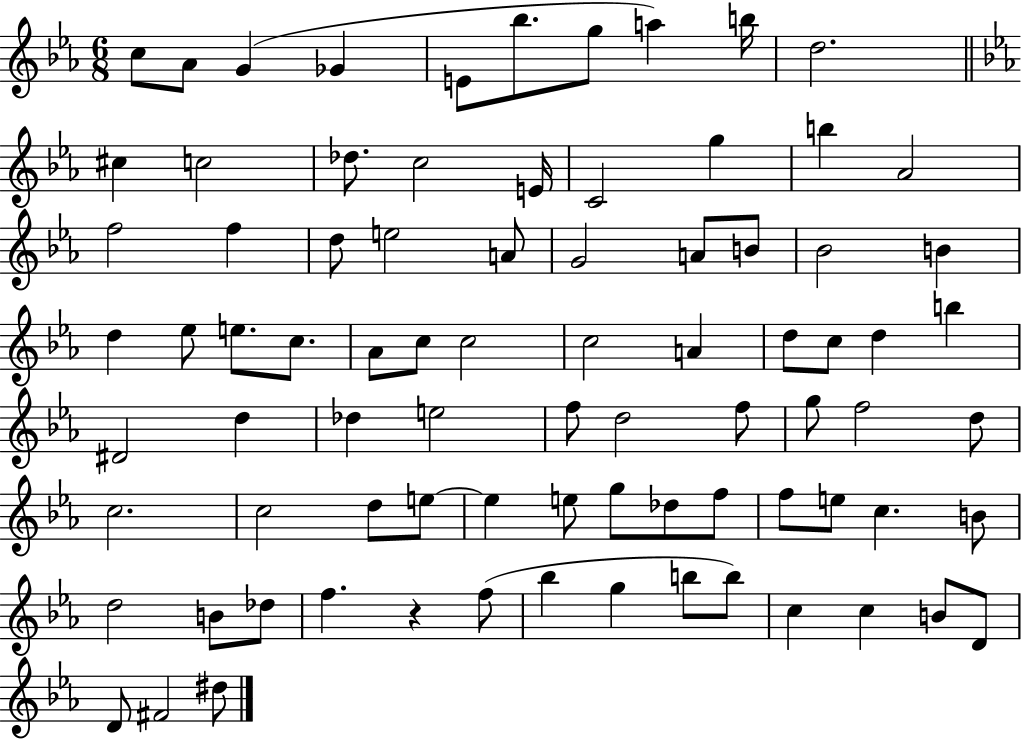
{
  \clef treble
  \numericTimeSignature
  \time 6/8
  \key ees \major
  c''8 aes'8 g'4( ges'4 | e'8 bes''8. g''8 a''4) b''16 | d''2. | \bar "||" \break \key c \minor cis''4 c''2 | des''8. c''2 e'16 | c'2 g''4 | b''4 aes'2 | \break f''2 f''4 | d''8 e''2 a'8 | g'2 a'8 b'8 | bes'2 b'4 | \break d''4 ees''8 e''8. c''8. | aes'8 c''8 c''2 | c''2 a'4 | d''8 c''8 d''4 b''4 | \break dis'2 d''4 | des''4 e''2 | f''8 d''2 f''8 | g''8 f''2 d''8 | \break c''2. | c''2 d''8 e''8~ | e''4 e''8 g''8 des''8 f''8 | f''8 e''8 c''4. b'8 | \break d''2 b'8 des''8 | f''4. r4 f''8( | bes''4 g''4 b''8 b''8) | c''4 c''4 b'8 d'8 | \break d'8 fis'2 dis''8 | \bar "|."
}